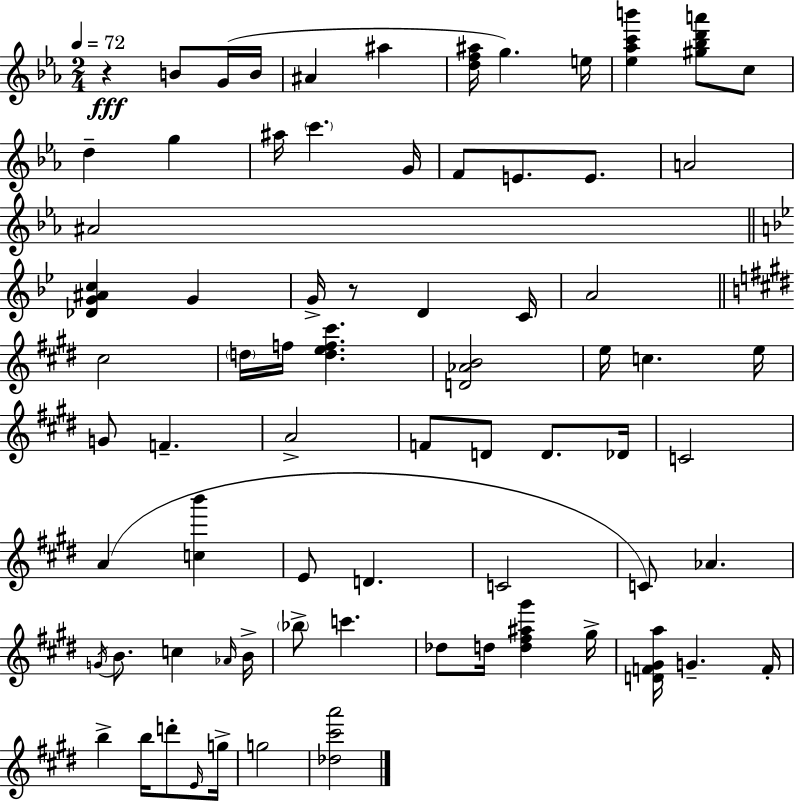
{
  \clef treble
  \numericTimeSignature
  \time 2/4
  \key ees \major
  \tempo 4 = 72
  r4\fff b'8 g'16( b'16 | ais'4 ais''4 | <d'' f'' ais''>16 g''4.) e''16 | <ees'' aes'' c''' b'''>4 <gis'' bes'' d''' a'''>8 c''8 | \break d''4-- g''4 | ais''16 \parenthesize c'''4. g'16 | f'8 e'8. e'8. | a'2 | \break ais'2 | \bar "||" \break \key bes \major <des' g' ais' c''>4 g'4 | g'16-> r8 d'4 c'16 | a'2 | \bar "||" \break \key e \major cis''2 | \parenthesize d''16 f''16 <d'' e'' f'' cis'''>4. | <d' aes' b'>2 | e''16 c''4. e''16 | \break g'8 f'4.-- | a'2-> | f'8 d'8 d'8. des'16 | c'2 | \break a'4( <c'' b'''>4 | e'8 d'4. | c'2 | c'8) aes'4. | \break \acciaccatura { g'16 } b'8. c''4 \grace { aes'16 } b'16-> | \parenthesize bes''8-> c'''4. | des''8 d''16 <d'' fis'' ais'' gis'''>4 gis''16-> | <d' f' gis' a''>16 g'4.-- f'16-. | \break b''4-> b''16 d'''8-. \grace { e'16 } g''16-> | g''2 | <des'' cis''' a'''>2 | \bar "|."
}